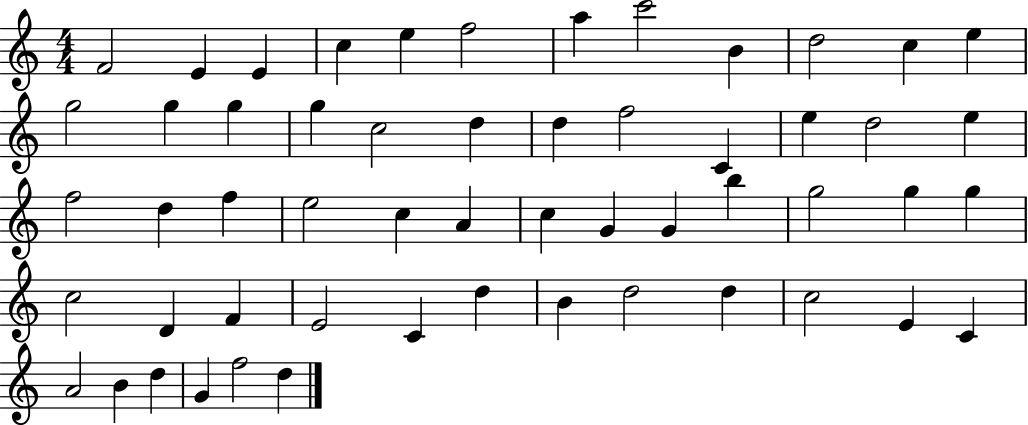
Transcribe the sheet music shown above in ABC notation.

X:1
T:
M:4/4
L:1/8
K:C
F4 E2 E2 | c2 e2 f4 | a2 c'4 B2 | d4 c2 e2 |
g4 g2 g2 | g2 c4 d2 | d2 f4 C2 | e2 d4 e2 |
f4 d2 f2 | e4 c2 A2 | c2 G2 G2 b2 | g4 g2 g2 |
c4 D2 F2 | E4 C2 d2 | B2 d4 d2 | c4 E2 C2 |
A4 B2 d2 | G2 f4 d2 |]